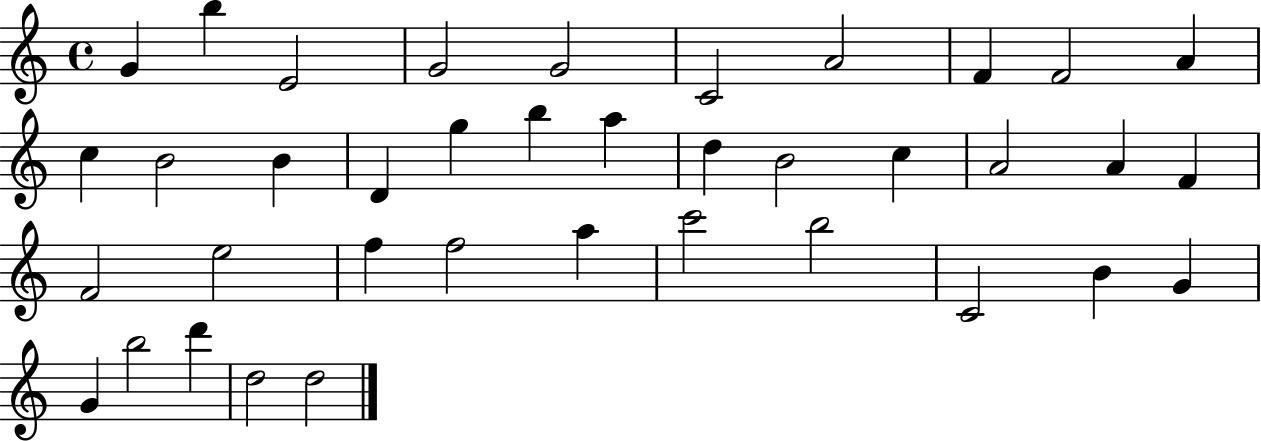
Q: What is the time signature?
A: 4/4